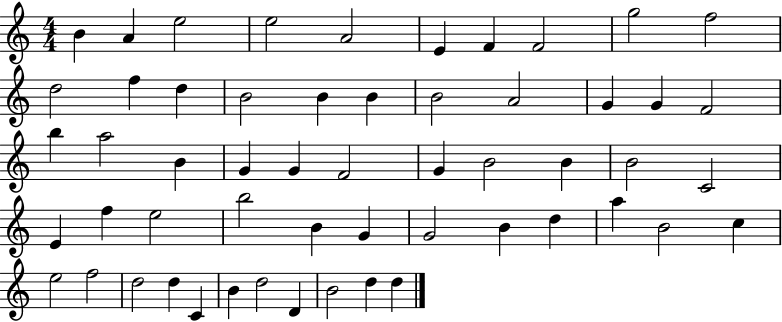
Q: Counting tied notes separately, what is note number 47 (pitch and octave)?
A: D5